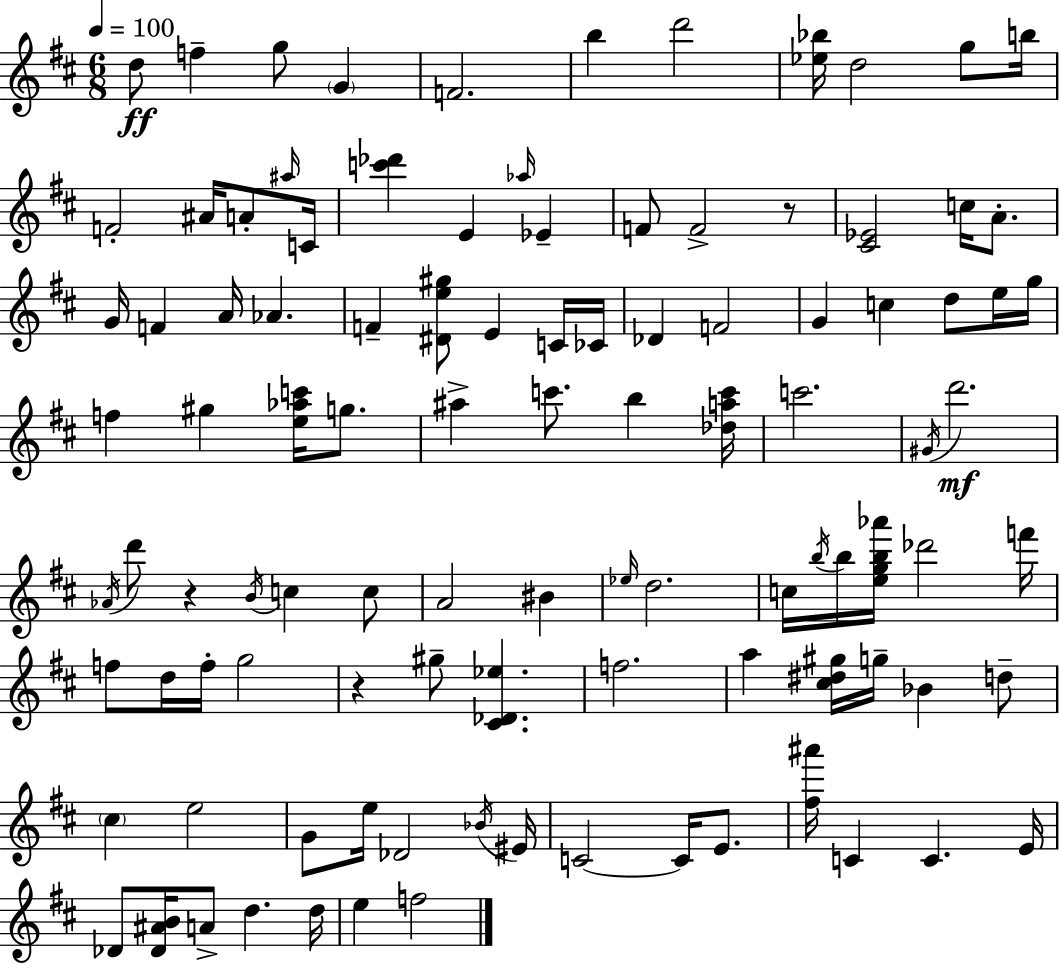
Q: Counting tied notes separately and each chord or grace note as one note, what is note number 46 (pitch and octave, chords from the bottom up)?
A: A#5